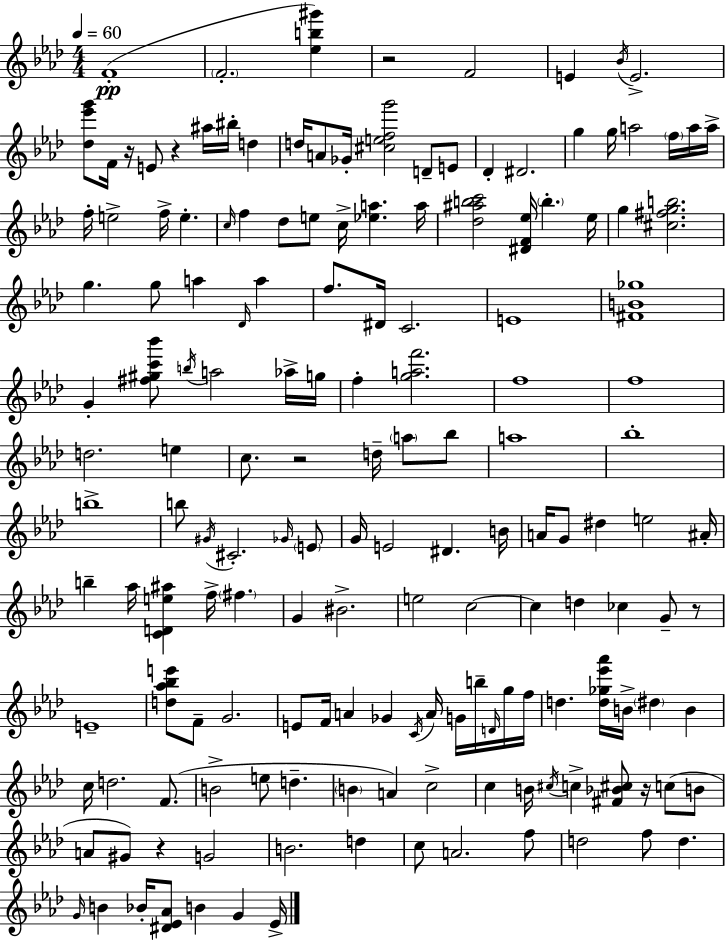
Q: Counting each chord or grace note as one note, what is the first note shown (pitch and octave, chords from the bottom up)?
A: F4